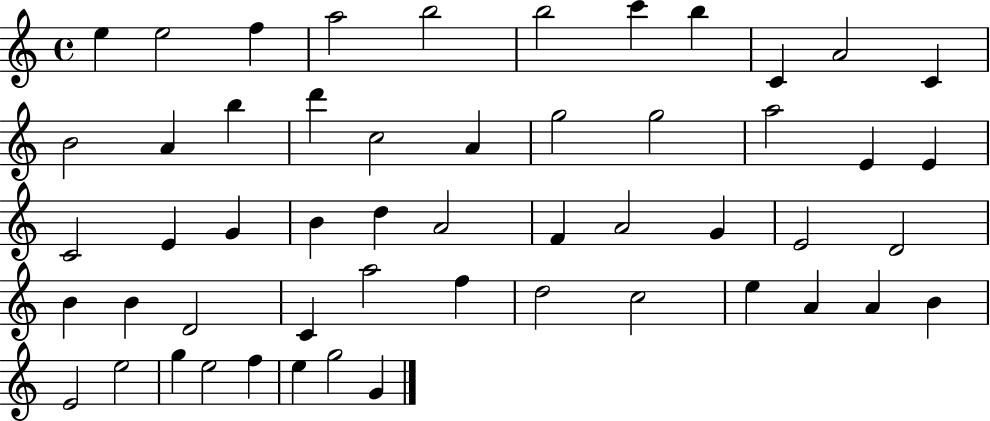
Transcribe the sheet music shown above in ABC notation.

X:1
T:
M:C
L:1/8
K:C
e2 e4 f2 | a4 b4 | b4 c'2 b2 | C2 A4 C2 |
B4 A2 b2 | d'2 c4 A2 | g4 g4 | a4 E2 E2 |
C4 E2 G2 | B2 d2 A4 | F2 A4 G2 | E4 D4 |
B2 B2 D4 | C2 a4 f2 | d4 c4 | e2 A2 A2 B2 |
E4 e4 | g2 e4 f2 | e2 g4 G2 |]